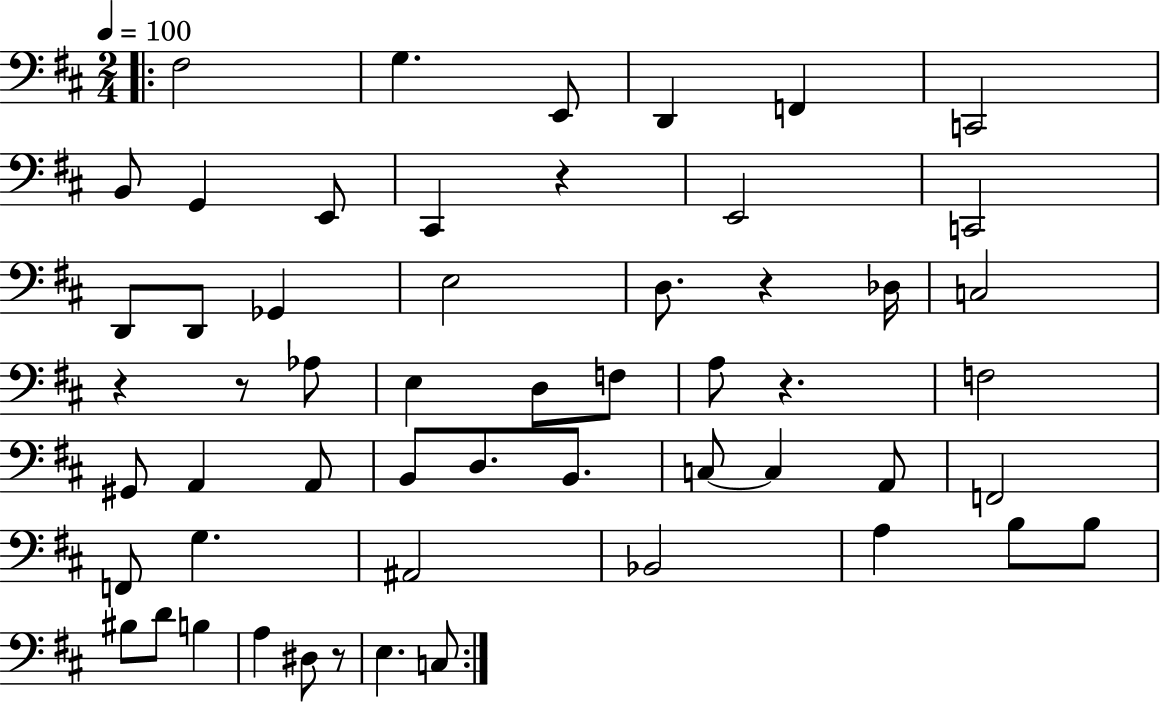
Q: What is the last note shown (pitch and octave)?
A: C3